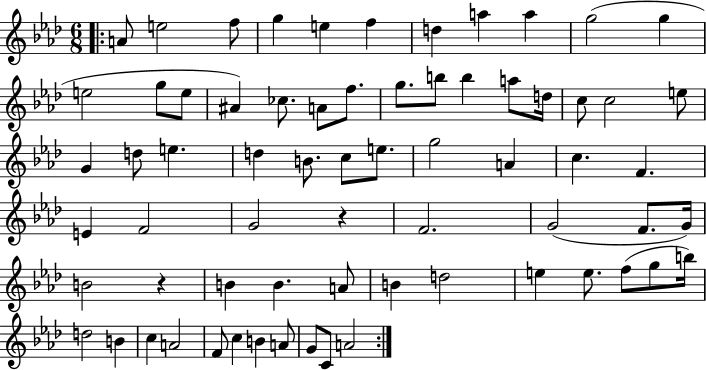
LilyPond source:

{
  \clef treble
  \numericTimeSignature
  \time 6/8
  \key aes \major
  \repeat volta 2 { \bar ".|:" a'8 e''2 f''8 | g''4 e''4 f''4 | d''4 a''4 a''4 | g''2( g''4 | \break e''2 g''8 e''8 | ais'4) ces''8. a'8 f''8. | g''8. b''8 b''4 a''8 d''16 | c''8 c''2 e''8 | \break g'4 d''8 e''4. | d''4 b'8. c''8 e''8. | g''2 a'4 | c''4. f'4. | \break e'4 f'2 | g'2 r4 | f'2. | g'2( f'8. g'16) | \break b'2 r4 | b'4 b'4. a'8 | b'4 d''2 | e''4 e''8. f''8( g''8 b''16) | \break d''2 b'4 | c''4 a'2 | f'8 c''4 b'4 a'8 | g'8 c'8 a'2 | \break }
}